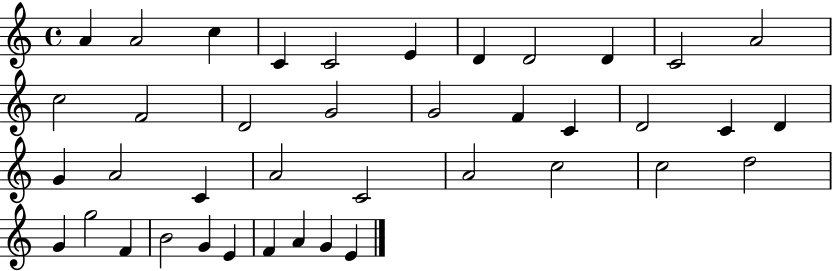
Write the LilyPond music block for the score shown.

{
  \clef treble
  \time 4/4
  \defaultTimeSignature
  \key c \major
  a'4 a'2 c''4 | c'4 c'2 e'4 | d'4 d'2 d'4 | c'2 a'2 | \break c''2 f'2 | d'2 g'2 | g'2 f'4 c'4 | d'2 c'4 d'4 | \break g'4 a'2 c'4 | a'2 c'2 | a'2 c''2 | c''2 d''2 | \break g'4 g''2 f'4 | b'2 g'4 e'4 | f'4 a'4 g'4 e'4 | \bar "|."
}